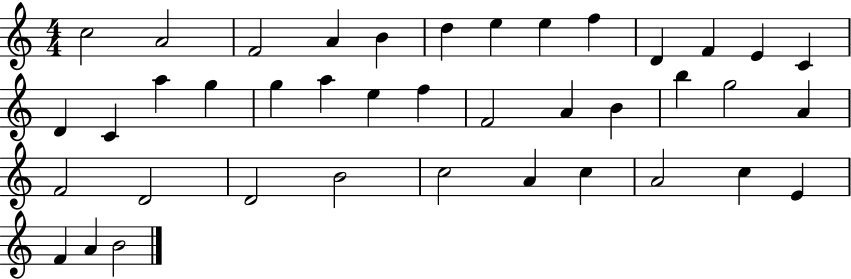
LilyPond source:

{
  \clef treble
  \numericTimeSignature
  \time 4/4
  \key c \major
  c''2 a'2 | f'2 a'4 b'4 | d''4 e''4 e''4 f''4 | d'4 f'4 e'4 c'4 | \break d'4 c'4 a''4 g''4 | g''4 a''4 e''4 f''4 | f'2 a'4 b'4 | b''4 g''2 a'4 | \break f'2 d'2 | d'2 b'2 | c''2 a'4 c''4 | a'2 c''4 e'4 | \break f'4 a'4 b'2 | \bar "|."
}